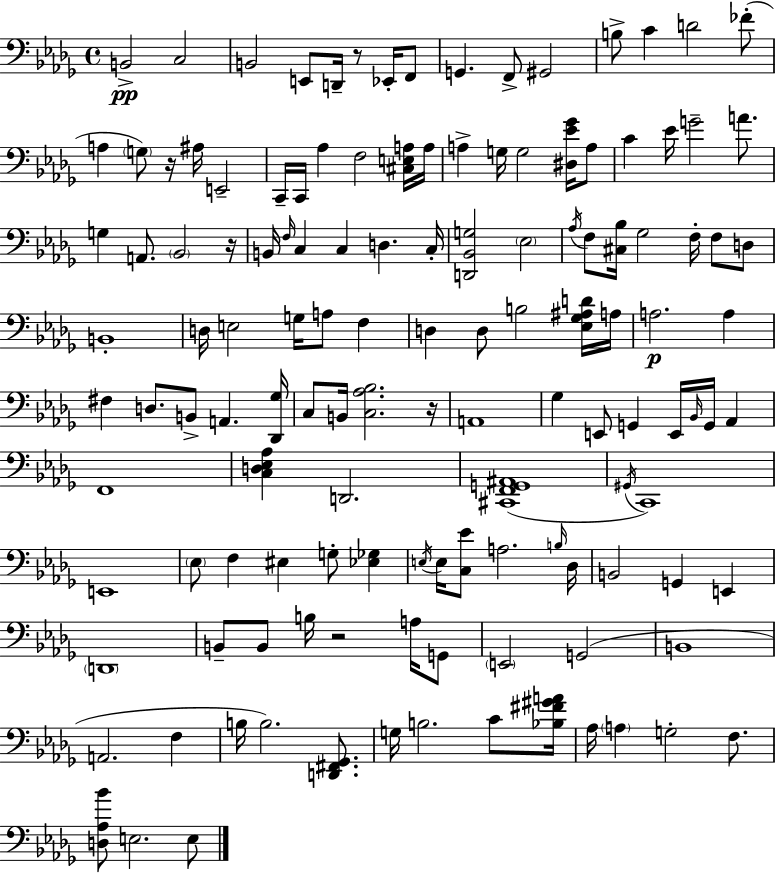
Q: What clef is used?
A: bass